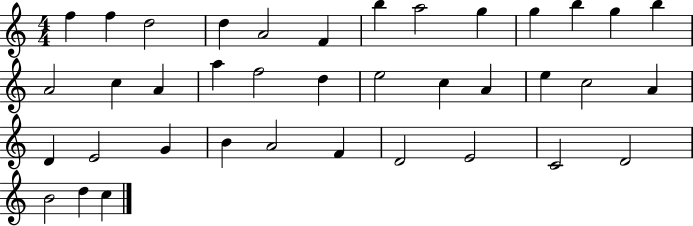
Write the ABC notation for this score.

X:1
T:
M:4/4
L:1/8
K:C
f2 f2 d4 | d2 A4 F2 | b2 a4 g2 | g2 b2 g2 b2 |
A4 c2 A2 | a2 f4 d2 | e4 c2 A2 | e2 c4 A2 |
D2 E4 G2 | B2 A4 F2 | D4 E4 | C4 D4 |
B4 d2 c2 |]